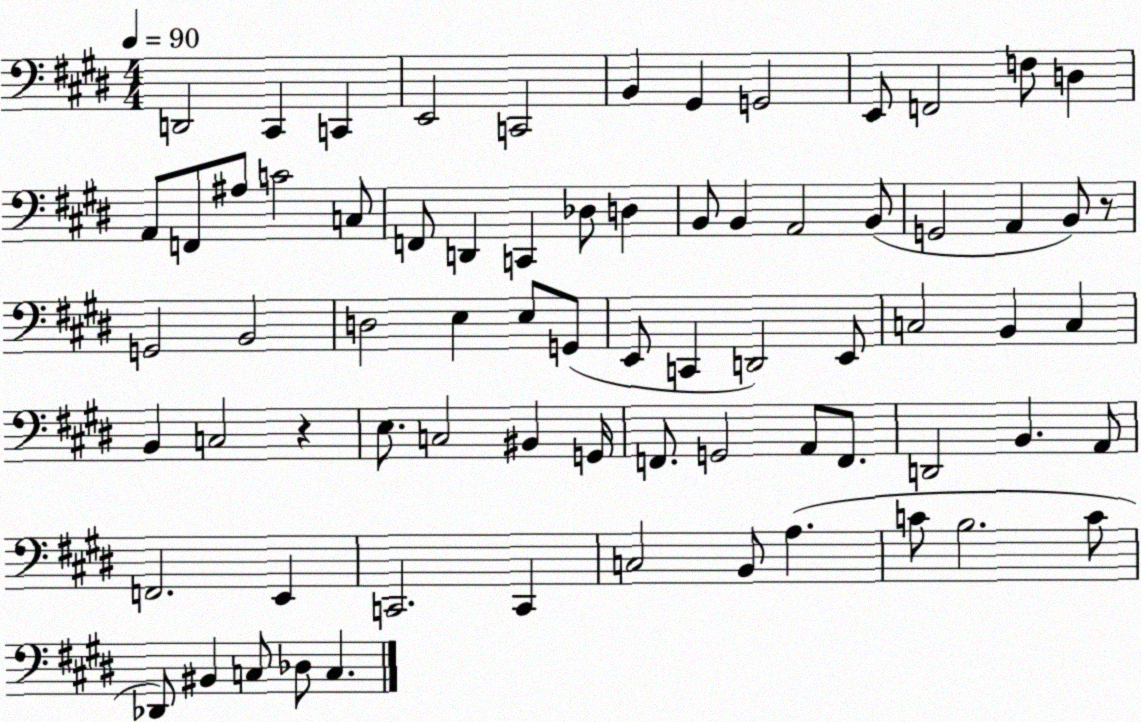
X:1
T:
M:4/4
L:1/8
Q:1/4=90
K:E clef=bass
=D,,4 C,,2 =C,,2 | E,,4 =C,,4 | B,,2 G,,2 =G,,4 | E,, =F,,4 =F, =D,2 |
A,, =F,, ^A, =C4 =C, | =F,, =D,,2 =C,,2 _D, =D,2 | B,, B,,2 A,,4 (B,, | =G,,4 A,,2 B,,) z |
=G,,4 B,,4 | =D,4 E,2 E, (=G,, | E,, =C,,2 =D,,4) E,, | =C,4 B,,2 =C,2 |
B,,2 =C,4 z2 | E,3/2 =C,4 ^B,,2 =G,,/2 | =F,,3/2 =G,,4 A,, =F,,3/2 | =D,,4 B,,3 A,, |
=F,,6 E,,2 | =C,,6 =C,,2 | =C,4 B,, (A,3 | =C B,6 =C |
_D,,) ^B,,2 =C, _D, =C,3 |]